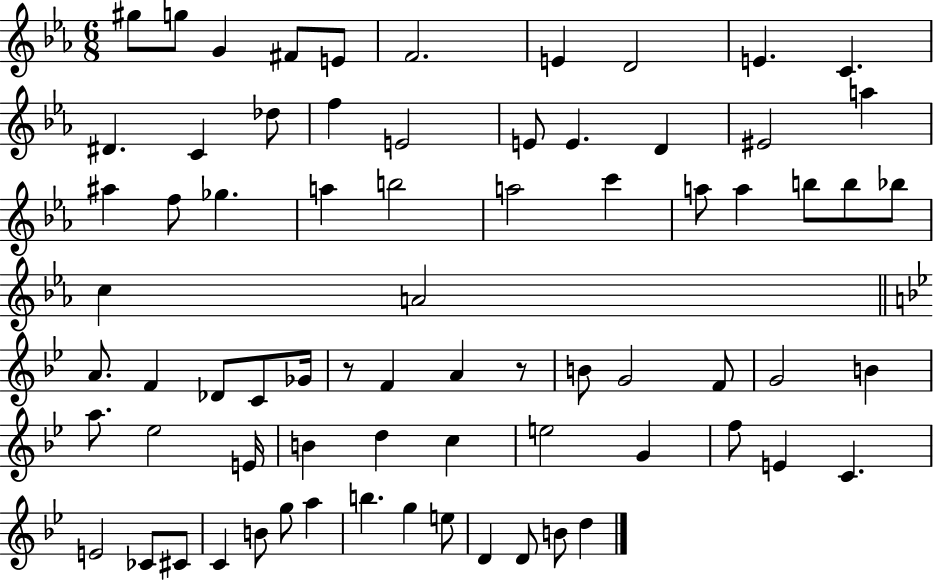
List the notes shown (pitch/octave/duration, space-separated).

G#5/e G5/e G4/q F#4/e E4/e F4/h. E4/q D4/h E4/q. C4/q. D#4/q. C4/q Db5/e F5/q E4/h E4/e E4/q. D4/q E#4/h A5/q A#5/q F5/e Gb5/q. A5/q B5/h A5/h C6/q A5/e A5/q B5/e B5/e Bb5/e C5/q A4/h A4/e. F4/q Db4/e C4/e Gb4/s R/e F4/q A4/q R/e B4/e G4/h F4/e G4/h B4/q A5/e. Eb5/h E4/s B4/q D5/q C5/q E5/h G4/q F5/e E4/q C4/q. E4/h Cb4/e C#4/e C4/q B4/e G5/e A5/q B5/q. G5/q E5/e D4/q D4/e B4/e D5/q